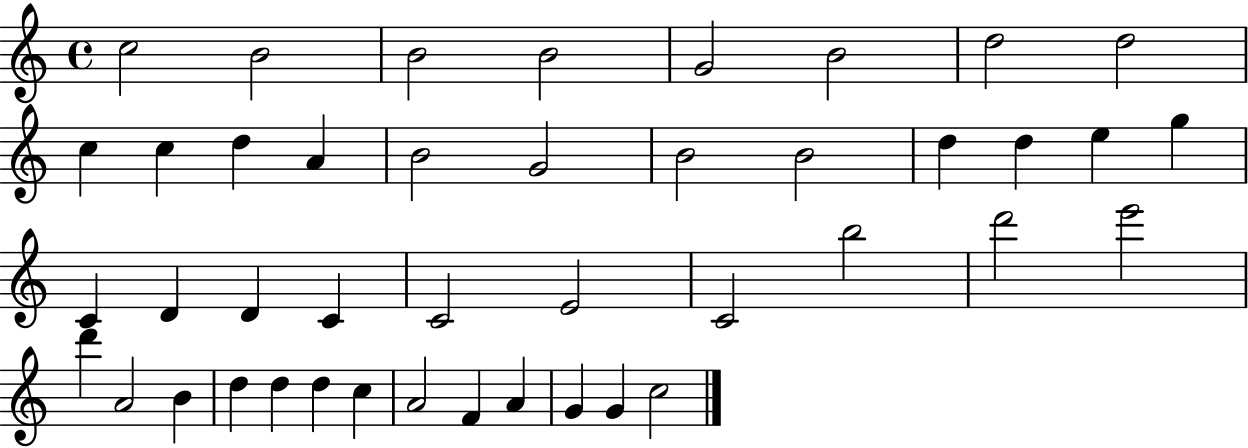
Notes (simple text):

C5/h B4/h B4/h B4/h G4/h B4/h D5/h D5/h C5/q C5/q D5/q A4/q B4/h G4/h B4/h B4/h D5/q D5/q E5/q G5/q C4/q D4/q D4/q C4/q C4/h E4/h C4/h B5/h D6/h E6/h D6/q A4/h B4/q D5/q D5/q D5/q C5/q A4/h F4/q A4/q G4/q G4/q C5/h